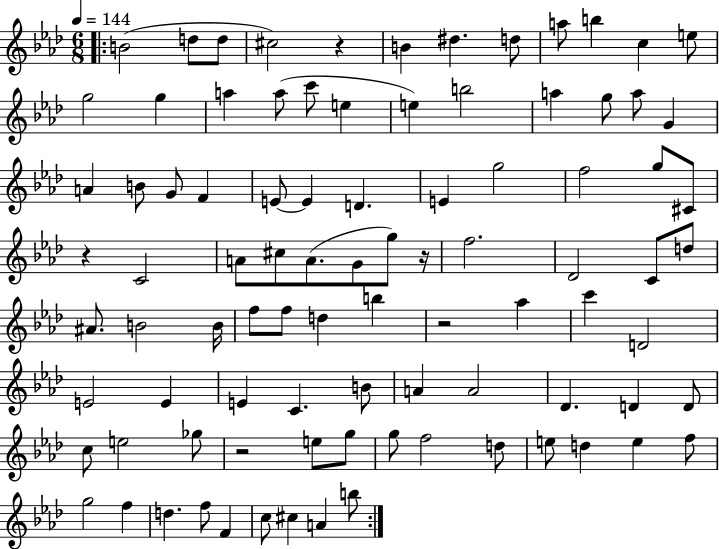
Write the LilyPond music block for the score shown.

{
  \clef treble
  \numericTimeSignature
  \time 6/8
  \key aes \major
  \tempo 4 = 144
  \repeat volta 2 { \bar ".|:" b'2( d''8 d''8 | cis''2) r4 | b'4 dis''4. d''8 | a''8 b''4 c''4 e''8 | \break g''2 g''4 | a''4 a''8( c'''8 e''4 | e''4) b''2 | a''4 g''8 a''8 g'4 | \break a'4 b'8 g'8 f'4 | e'8~ e'4 d'4. | e'4 g''2 | f''2 g''8 cis'8 | \break r4 c'2 | a'8 cis''8 a'8.( g'8 g''8) r16 | f''2. | des'2 c'8 d''8 | \break ais'8. b'2 b'16 | f''8 f''8 d''4 b''4 | r2 aes''4 | c'''4 d'2 | \break e'2 e'4 | e'4 c'4. b'8 | a'4 a'2 | des'4. d'4 d'8 | \break c''8 e''2 ges''8 | r2 e''8 g''8 | g''8 f''2 d''8 | e''8 d''4 e''4 f''8 | \break g''2 f''4 | d''4. f''8 f'4 | c''8 cis''4 a'4 b''8 | }
}